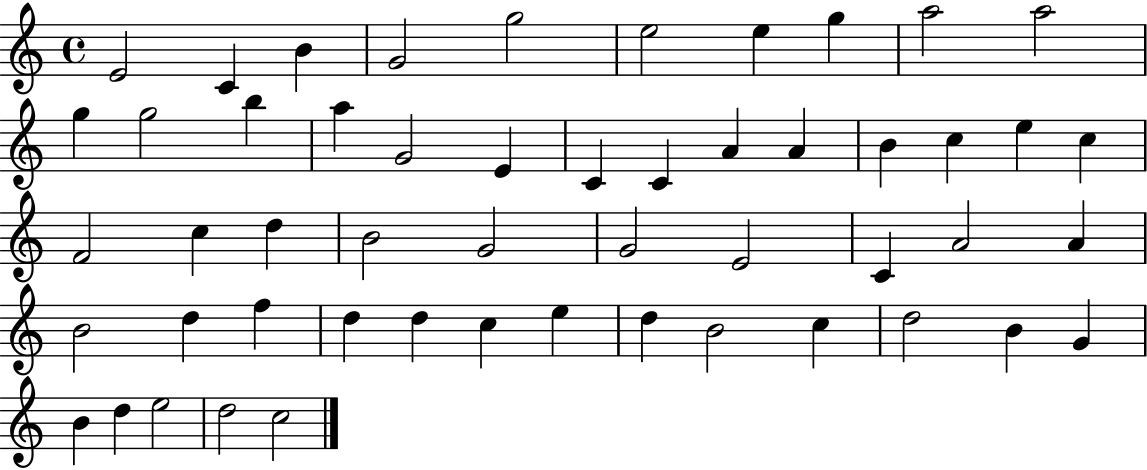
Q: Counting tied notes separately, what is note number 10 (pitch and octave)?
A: A5